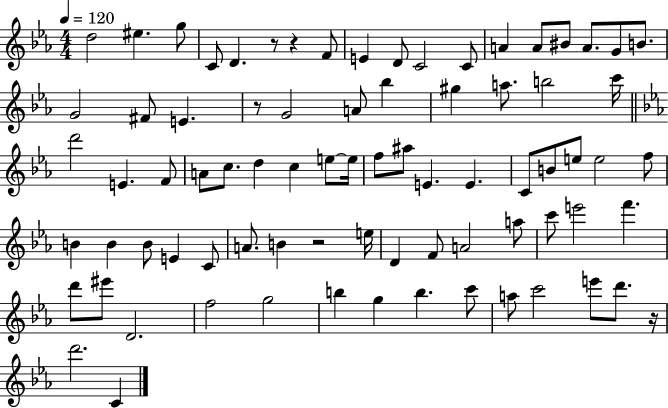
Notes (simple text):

D5/h E#5/q. G5/e C4/e D4/q. R/e R/q F4/e E4/q D4/e C4/h C4/e A4/q A4/e B#4/e A4/e. G4/e B4/e. G4/h F#4/e E4/q. R/e G4/h A4/e Bb5/q G#5/q A5/e. B5/h C6/s D6/h E4/q. F4/e A4/e C5/e. D5/q C5/q E5/e E5/s F5/e A#5/e E4/q. E4/q. C4/e B4/e E5/e E5/h F5/e B4/q B4/q B4/e E4/q C4/e A4/e. B4/q R/h E5/s D4/q F4/e A4/h A5/e C6/e E6/h F6/q. D6/e E#6/e D4/h. F5/h G5/h B5/q G5/q B5/q. C6/e A5/e C6/h E6/e D6/e. R/s D6/h. C4/q